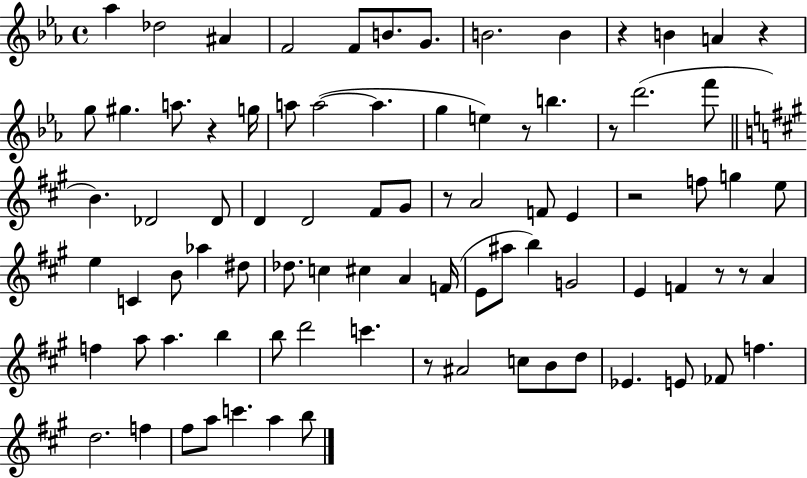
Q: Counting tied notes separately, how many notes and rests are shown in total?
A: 85